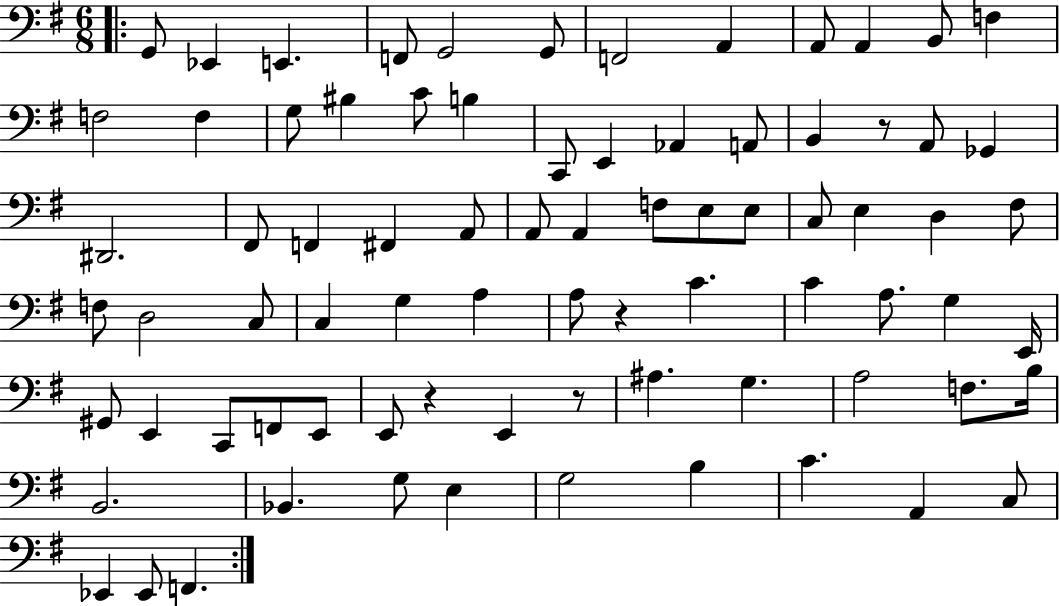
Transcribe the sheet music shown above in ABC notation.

X:1
T:
M:6/8
L:1/8
K:G clef=bass
|: G,, _E,,2 =E,,3 | =F,, G,,4 G,, | =F,,4 A,,2 | A,, A,,2 B,, =F,2 |
=F,4 =F,2 | G, ^B,2 C =B,2 | C,, E,,2 _A,,2 =A,, | B,,2 z A,, _G,,2 |
^D,,6 | F,, =F,,2 ^F,,2 A,, | A,, A,,2 =F, E, E, | C, E,2 D,2 F, |
=F, D,4 C, | C,2 G,2 A,2 | A, z2 C3 | C2 A,3/2 G,2 E,,/2 |
^G,, E,,2 C,, =F,, E,, | E,, z2 E,,2 z | ^A,3 G,3 | A,4 =F,3/2 B,/2 |
B,,6 | _B,,3 G, E,2 | G,4 B,2 | C3 A,,2 C, |
_E,,2 _E,, =F,,3 :|